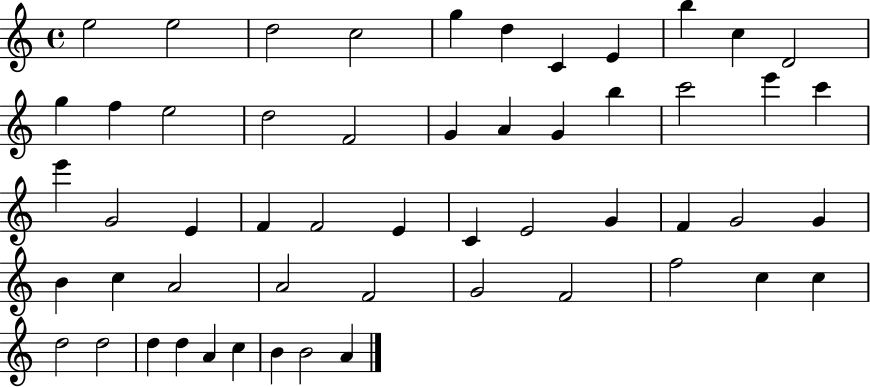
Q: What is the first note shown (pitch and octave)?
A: E5